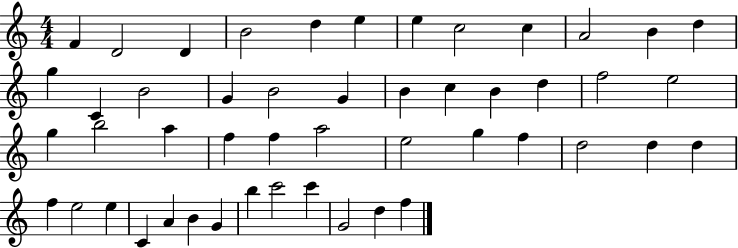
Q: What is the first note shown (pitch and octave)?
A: F4